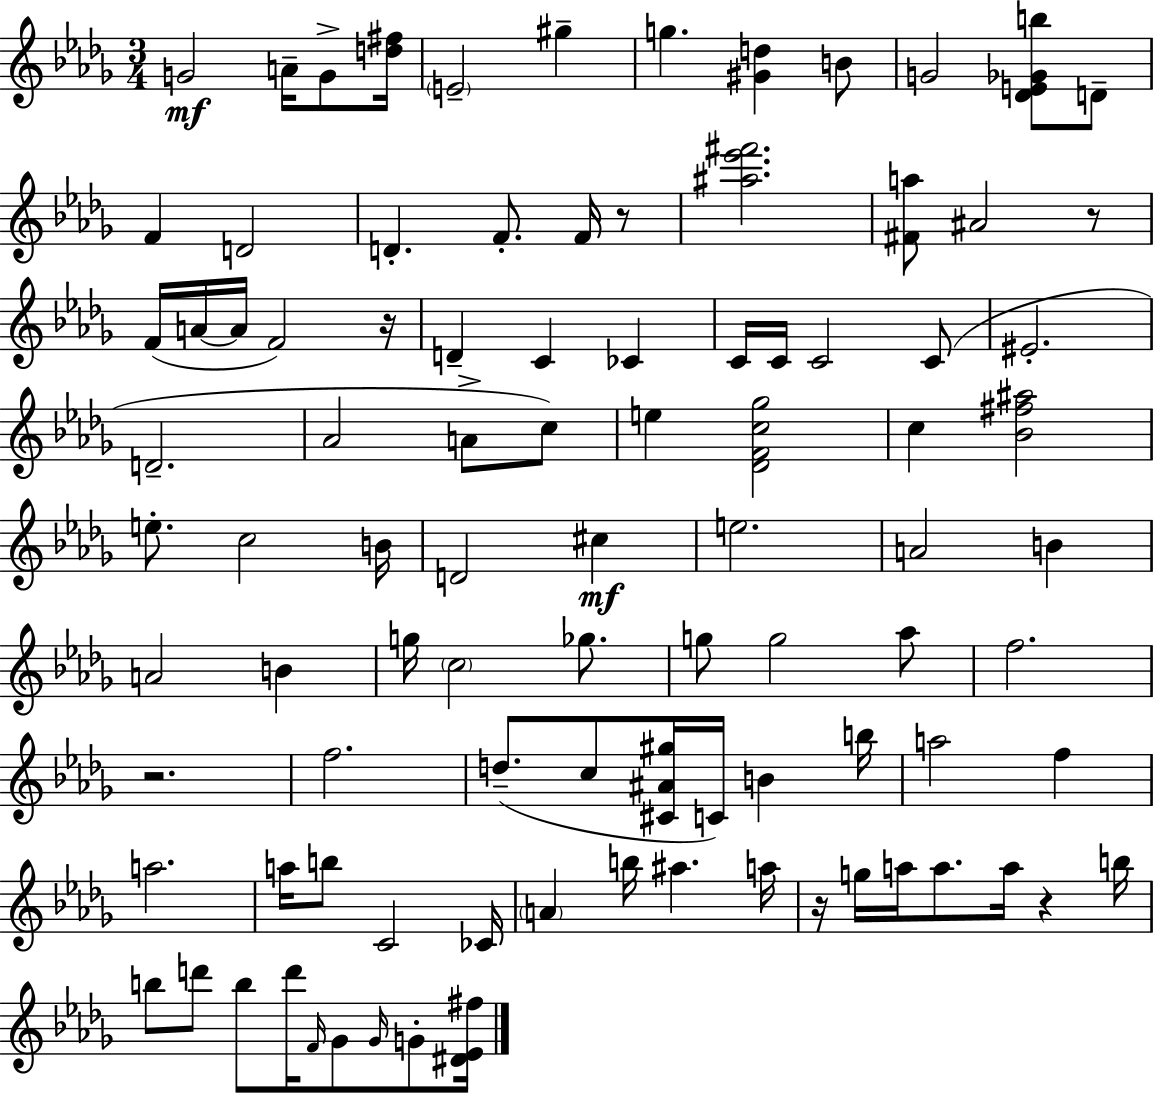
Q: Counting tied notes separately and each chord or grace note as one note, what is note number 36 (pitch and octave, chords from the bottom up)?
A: C5